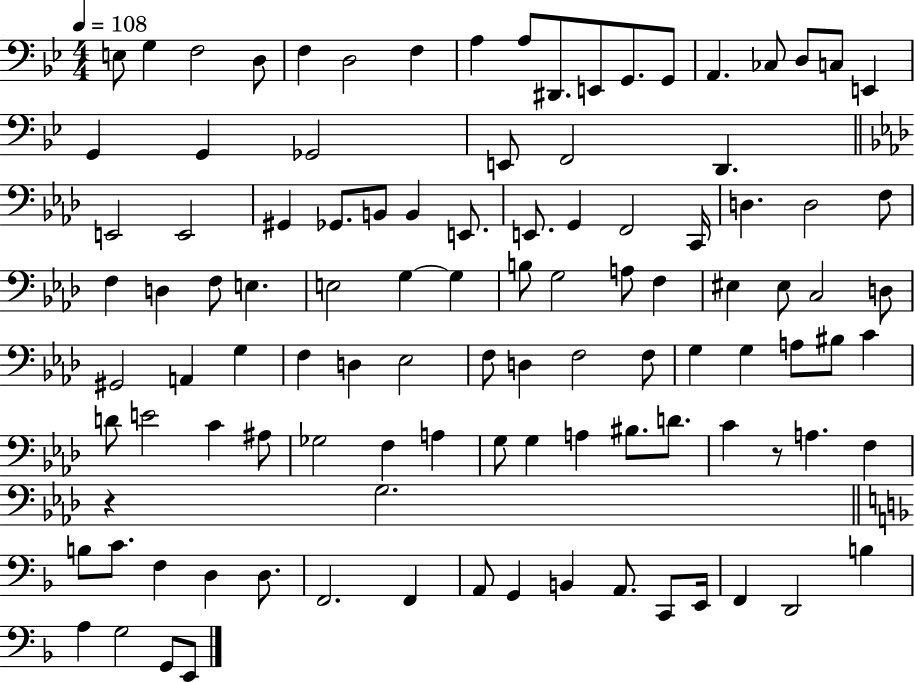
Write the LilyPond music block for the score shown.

{
  \clef bass
  \numericTimeSignature
  \time 4/4
  \key bes \major
  \tempo 4 = 108
  e8 g4 f2 d8 | f4 d2 f4 | a4 a8 dis,8. e,8 g,8. g,8 | a,4. ces8 d8 c8 e,4 | \break g,4 g,4 ges,2 | e,8 f,2 d,4. | \bar "||" \break \key f \minor e,2 e,2 | gis,4 ges,8. b,8 b,4 e,8. | e,8. g,4 f,2 c,16 | d4. d2 f8 | \break f4 d4 f8 e4. | e2 g4~ g4 | b8 g2 a8 f4 | eis4 eis8 c2 d8 | \break gis,2 a,4 g4 | f4 d4 ees2 | f8 d4 f2 f8 | g4 g4 a8 bis8 c'4 | \break d'8 e'2 c'4 ais8 | ges2 f4 a4 | g8 g4 a4 bis8. d'8. | c'4 r8 a4. f4 | \break r4 g2. | \bar "||" \break \key f \major b8 c'8. f4 d4 d8. | f,2. f,4 | a,8 g,4 b,4 a,8. c,8 e,16 | f,4 d,2 b4 | \break a4 g2 g,8 e,8 | \bar "|."
}